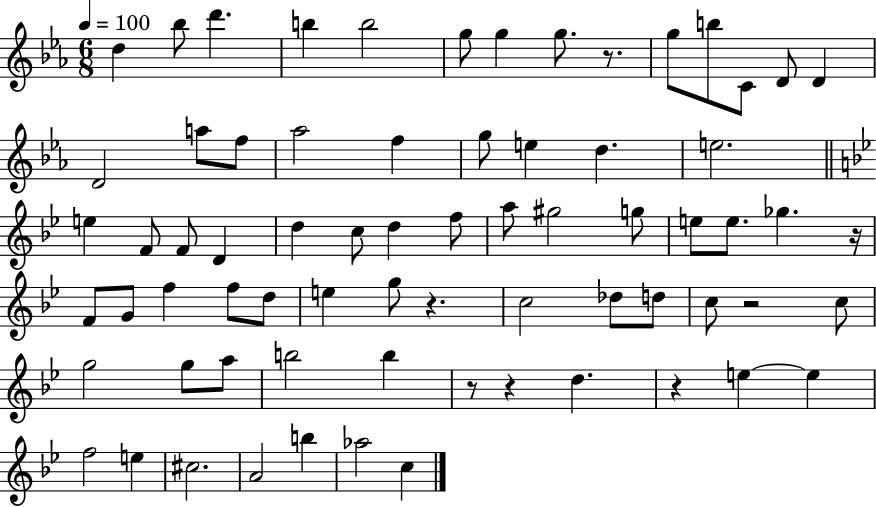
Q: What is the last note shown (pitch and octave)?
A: C5